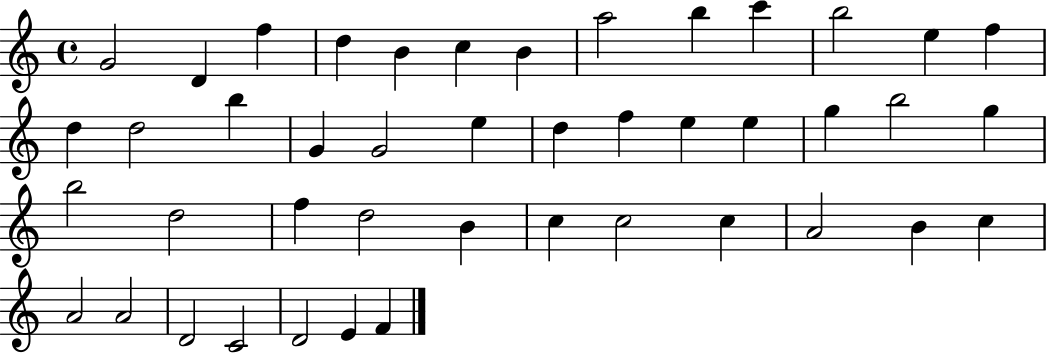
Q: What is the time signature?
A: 4/4